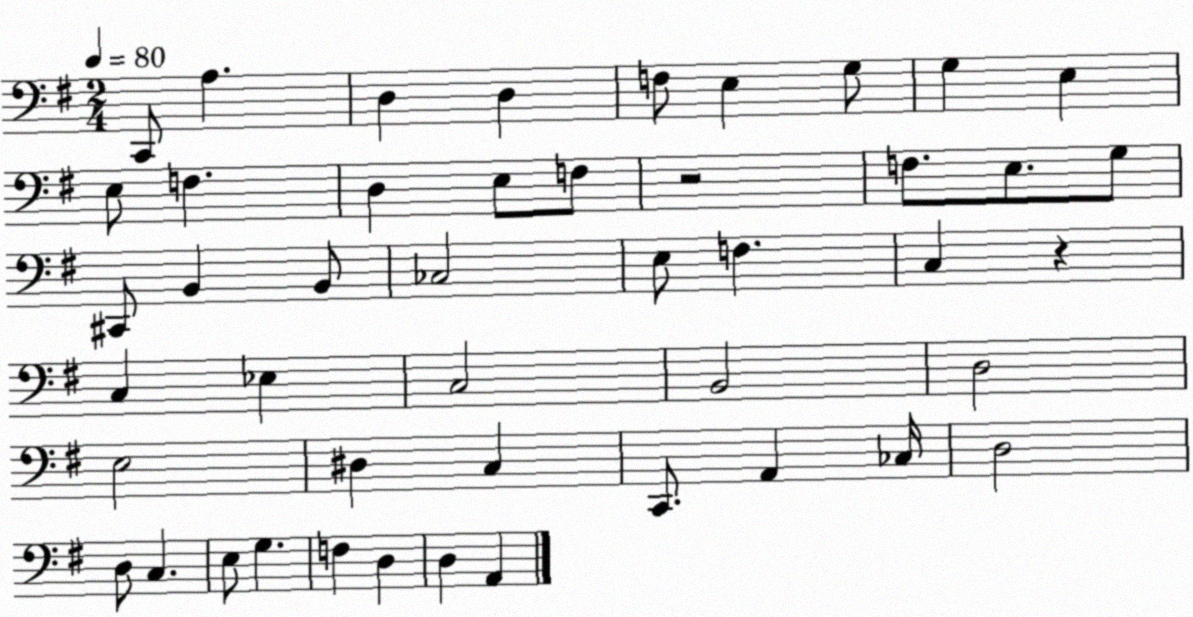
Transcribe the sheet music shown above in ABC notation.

X:1
T:
M:2/4
L:1/8
Q:1/4=80
K:G clef=bass
C,, A,3 | D,2 D,2 | =F, E,2 G, | G,2 E,2 |
E, =F,3 | D,2 E, =F, | z4 | =F,3/2 E,3/2 G, |
^C,, B,,2 B,, | _C,4 | E, =F,3 | C,2 z2 |
C,2 _E,2 | C,4 | B,,4 | D,4 |
E,4 | ^D,2 C,2 | C,,3/2 A,,2 _C,/2 | D,4 |
D, C,3 | E, G,3 | =F,2 D,2 | D,2 A,,2 |]